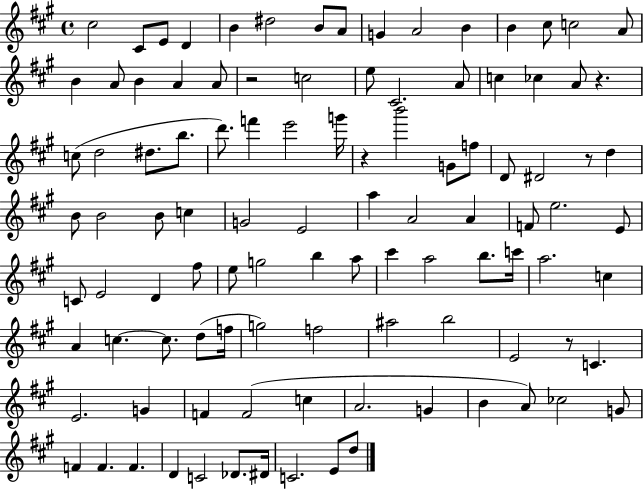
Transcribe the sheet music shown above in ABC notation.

X:1
T:
M:C
L:1/8
K:A
c4 C E D2 | B2 ^d4 B A | =G2 A4 B2 | B2 c =c4 A |
B2 A B2 A2 A | z4 =c4 | e C6 A | =c2 _c2 A z3 |
(=c d4 ^d3/2 b3/2 | d'3/2) =f'2 e'4 =g'/2 | z2 b'4 =G =f | D ^D4 z =d2 |
B B4 B =c2 | =G4 E4 | a2 A4 A2 | =F e6 E |
=C E4 D2 f | e =g4 b2 a | c'2 a4 b3/2 =c'/2 | a6 =c2 |
A2 =c3- =c3/2 (d =f/2 | =g4) =f4 | ^a4 b4 | E4 z =C3 |
E6 =G2 | =F2 (=F4 =c2 | A6 =G2 | B2 A) _c4 =G |
=F2 =F3 =F3 | D2 =C4 _D3/2 ^D/2 | =C6 E d |]